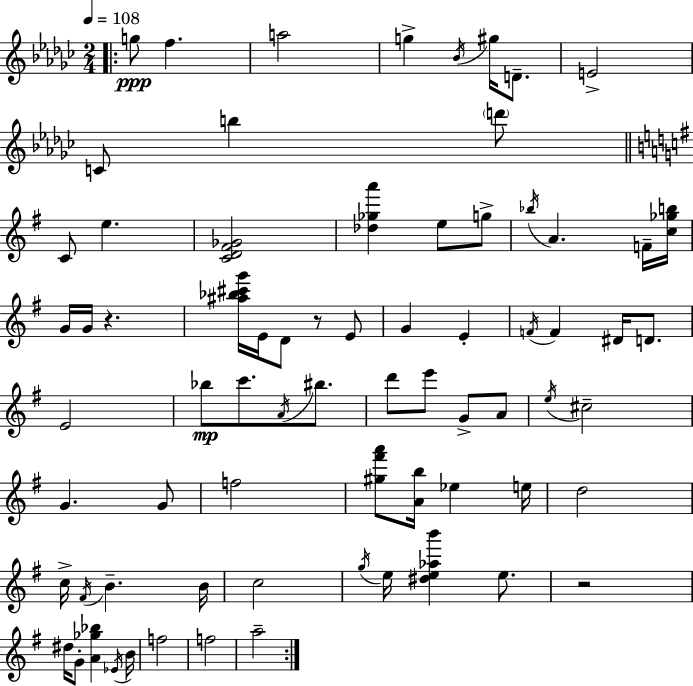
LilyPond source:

{
  \clef treble
  \numericTimeSignature
  \time 2/4
  \key ees \minor
  \tempo 4 = 108
  \repeat volta 2 { \bar ".|:" g''8\ppp f''4. | a''2 | g''4-> \acciaccatura { bes'16 } gis''16 d'8.-- | e'2-> | \break c'8 b''4 \parenthesize d'''8 | \bar "||" \break \key g \major c'8 e''4. | <c' d' fis' ges'>2 | <des'' ges'' a'''>4 e''8 g''8-> | \acciaccatura { bes''16 } a'4. f'16-- <c'' ges'' b''>16 | \break g'16 g'16 r4. | <ais'' bes'' cis''' g'''>16 e'16 d'8 r8 e'8 | g'4 e'4-. | \acciaccatura { f'16 } f'4 dis'16 d'8. | \break e'2 | bes''8\mp c'''8. \acciaccatura { a'16 } bis''8. | d'''8 e'''8 g'8-> a'8 | \acciaccatura { e''16 } cis''2-- | \break g'4. g'8 | f''2 | <gis'' fis''' a'''>8 <a' b''>16 ees''4 e''16 | d''2 | \break c''16-> \acciaccatura { fis'16 } b'4.-- b'16 | c''2 | \acciaccatura { g''16 } e''16 <dis'' e'' aes'' b'''>4 e''8. | r2 | \break dis''16 g'8-. <a' ges'' bes''>4 \acciaccatura { ees'16 } b'16 | f''2 | f''2 | a''2-- | \break }
}